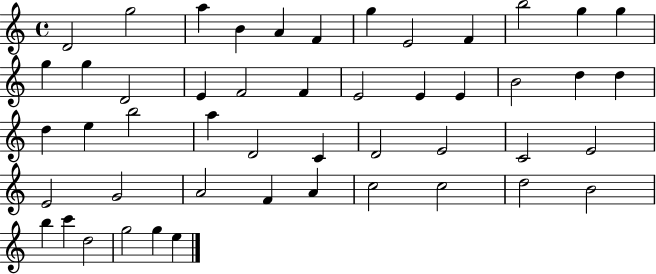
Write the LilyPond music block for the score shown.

{
  \clef treble
  \time 4/4
  \defaultTimeSignature
  \key c \major
  d'2 g''2 | a''4 b'4 a'4 f'4 | g''4 e'2 f'4 | b''2 g''4 g''4 | \break g''4 g''4 d'2 | e'4 f'2 f'4 | e'2 e'4 e'4 | b'2 d''4 d''4 | \break d''4 e''4 b''2 | a''4 d'2 c'4 | d'2 e'2 | c'2 e'2 | \break e'2 g'2 | a'2 f'4 a'4 | c''2 c''2 | d''2 b'2 | \break b''4 c'''4 d''2 | g''2 g''4 e''4 | \bar "|."
}